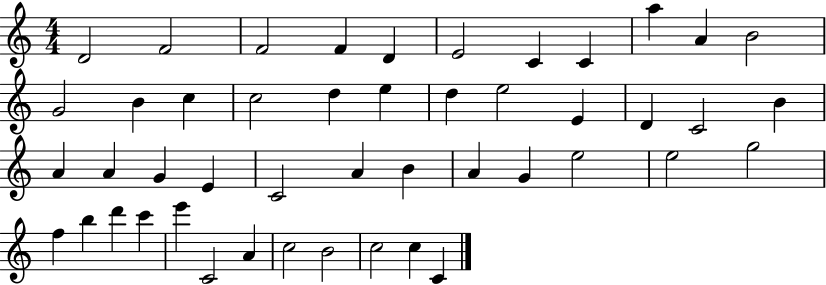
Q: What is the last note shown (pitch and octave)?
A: C4